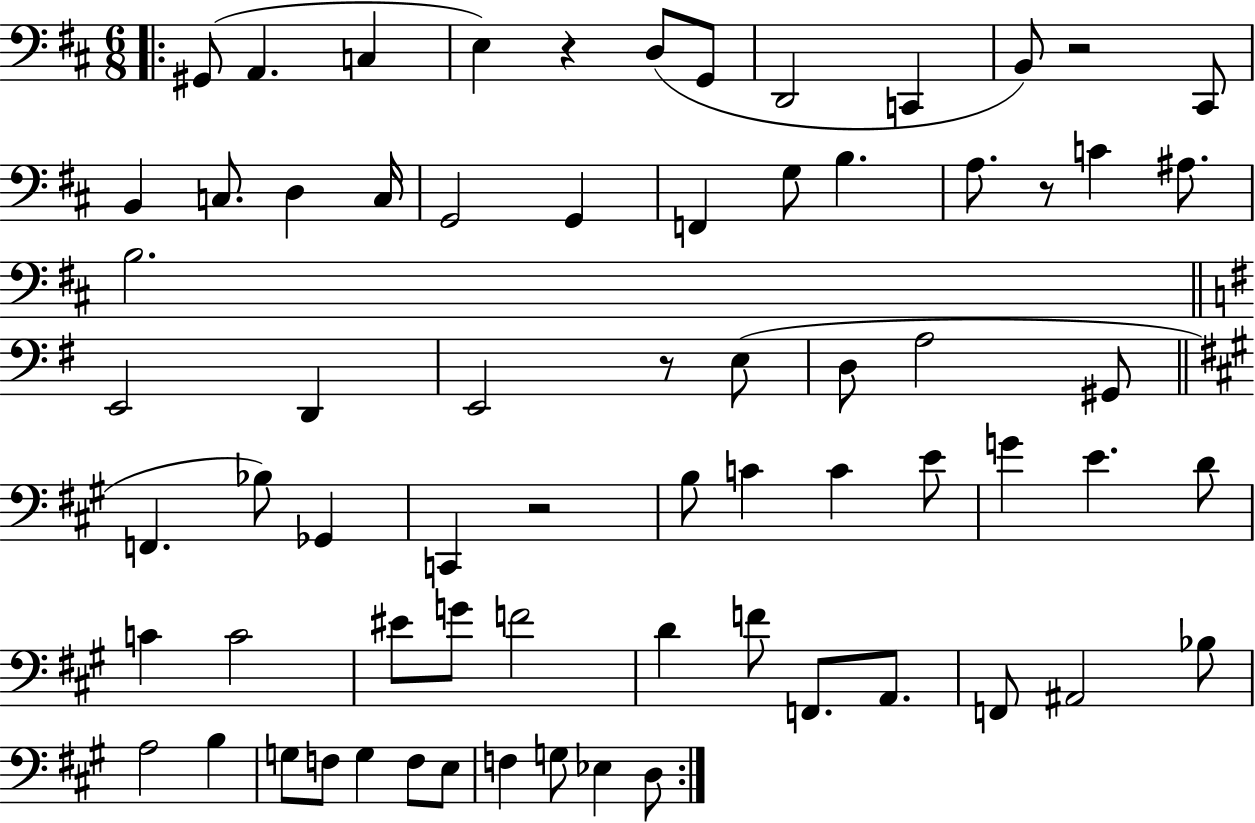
{
  \clef bass
  \numericTimeSignature
  \time 6/8
  \key d \major
  \repeat volta 2 { \bar ".|:" gis,8( a,4. c4 | e4) r4 d8( g,8 | d,2 c,4 | b,8) r2 cis,8 | \break b,4 c8. d4 c16 | g,2 g,4 | f,4 g8 b4. | a8. r8 c'4 ais8. | \break b2. | \bar "||" \break \key e \minor e,2 d,4 | e,2 r8 e8( | d8 a2 gis,8 | \bar "||" \break \key a \major f,4. bes8) ges,4 | c,4 r2 | b8 c'4 c'4 e'8 | g'4 e'4. d'8 | \break c'4 c'2 | eis'8 g'8 f'2 | d'4 f'8 f,8. a,8. | f,8 ais,2 bes8 | \break a2 b4 | g8 f8 g4 f8 e8 | f4 g8 ees4 d8 | }
}